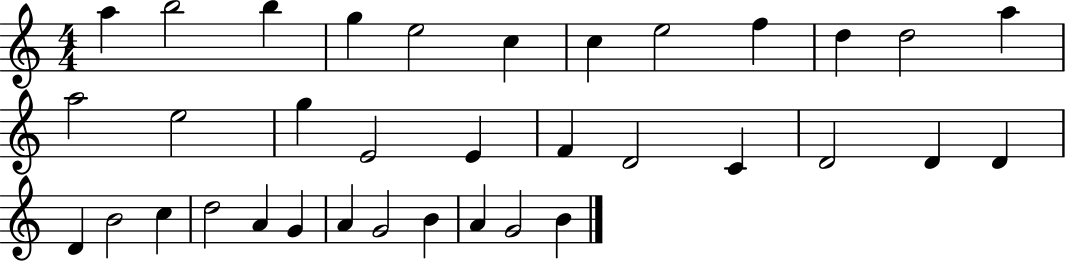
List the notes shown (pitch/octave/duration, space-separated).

A5/q B5/h B5/q G5/q E5/h C5/q C5/q E5/h F5/q D5/q D5/h A5/q A5/h E5/h G5/q E4/h E4/q F4/q D4/h C4/q D4/h D4/q D4/q D4/q B4/h C5/q D5/h A4/q G4/q A4/q G4/h B4/q A4/q G4/h B4/q